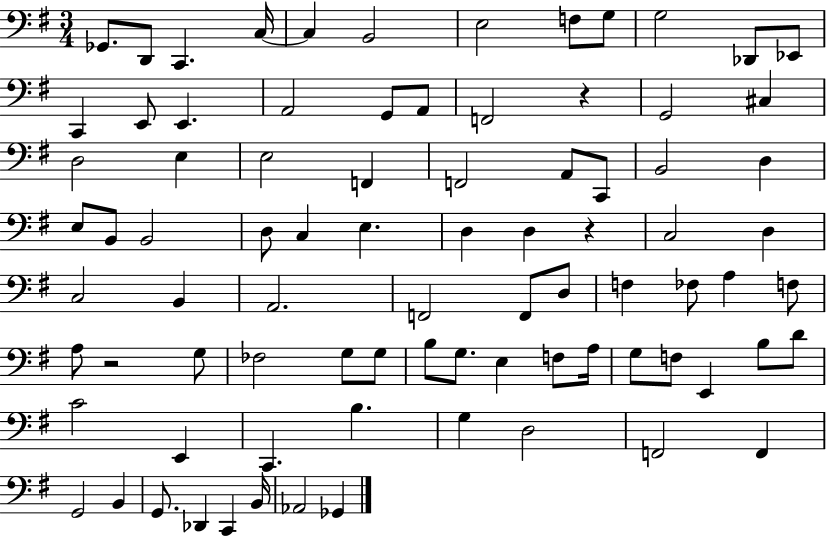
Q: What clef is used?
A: bass